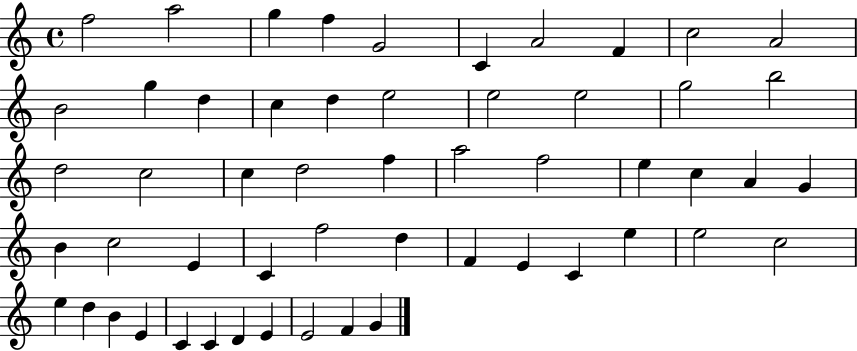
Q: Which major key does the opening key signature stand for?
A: C major